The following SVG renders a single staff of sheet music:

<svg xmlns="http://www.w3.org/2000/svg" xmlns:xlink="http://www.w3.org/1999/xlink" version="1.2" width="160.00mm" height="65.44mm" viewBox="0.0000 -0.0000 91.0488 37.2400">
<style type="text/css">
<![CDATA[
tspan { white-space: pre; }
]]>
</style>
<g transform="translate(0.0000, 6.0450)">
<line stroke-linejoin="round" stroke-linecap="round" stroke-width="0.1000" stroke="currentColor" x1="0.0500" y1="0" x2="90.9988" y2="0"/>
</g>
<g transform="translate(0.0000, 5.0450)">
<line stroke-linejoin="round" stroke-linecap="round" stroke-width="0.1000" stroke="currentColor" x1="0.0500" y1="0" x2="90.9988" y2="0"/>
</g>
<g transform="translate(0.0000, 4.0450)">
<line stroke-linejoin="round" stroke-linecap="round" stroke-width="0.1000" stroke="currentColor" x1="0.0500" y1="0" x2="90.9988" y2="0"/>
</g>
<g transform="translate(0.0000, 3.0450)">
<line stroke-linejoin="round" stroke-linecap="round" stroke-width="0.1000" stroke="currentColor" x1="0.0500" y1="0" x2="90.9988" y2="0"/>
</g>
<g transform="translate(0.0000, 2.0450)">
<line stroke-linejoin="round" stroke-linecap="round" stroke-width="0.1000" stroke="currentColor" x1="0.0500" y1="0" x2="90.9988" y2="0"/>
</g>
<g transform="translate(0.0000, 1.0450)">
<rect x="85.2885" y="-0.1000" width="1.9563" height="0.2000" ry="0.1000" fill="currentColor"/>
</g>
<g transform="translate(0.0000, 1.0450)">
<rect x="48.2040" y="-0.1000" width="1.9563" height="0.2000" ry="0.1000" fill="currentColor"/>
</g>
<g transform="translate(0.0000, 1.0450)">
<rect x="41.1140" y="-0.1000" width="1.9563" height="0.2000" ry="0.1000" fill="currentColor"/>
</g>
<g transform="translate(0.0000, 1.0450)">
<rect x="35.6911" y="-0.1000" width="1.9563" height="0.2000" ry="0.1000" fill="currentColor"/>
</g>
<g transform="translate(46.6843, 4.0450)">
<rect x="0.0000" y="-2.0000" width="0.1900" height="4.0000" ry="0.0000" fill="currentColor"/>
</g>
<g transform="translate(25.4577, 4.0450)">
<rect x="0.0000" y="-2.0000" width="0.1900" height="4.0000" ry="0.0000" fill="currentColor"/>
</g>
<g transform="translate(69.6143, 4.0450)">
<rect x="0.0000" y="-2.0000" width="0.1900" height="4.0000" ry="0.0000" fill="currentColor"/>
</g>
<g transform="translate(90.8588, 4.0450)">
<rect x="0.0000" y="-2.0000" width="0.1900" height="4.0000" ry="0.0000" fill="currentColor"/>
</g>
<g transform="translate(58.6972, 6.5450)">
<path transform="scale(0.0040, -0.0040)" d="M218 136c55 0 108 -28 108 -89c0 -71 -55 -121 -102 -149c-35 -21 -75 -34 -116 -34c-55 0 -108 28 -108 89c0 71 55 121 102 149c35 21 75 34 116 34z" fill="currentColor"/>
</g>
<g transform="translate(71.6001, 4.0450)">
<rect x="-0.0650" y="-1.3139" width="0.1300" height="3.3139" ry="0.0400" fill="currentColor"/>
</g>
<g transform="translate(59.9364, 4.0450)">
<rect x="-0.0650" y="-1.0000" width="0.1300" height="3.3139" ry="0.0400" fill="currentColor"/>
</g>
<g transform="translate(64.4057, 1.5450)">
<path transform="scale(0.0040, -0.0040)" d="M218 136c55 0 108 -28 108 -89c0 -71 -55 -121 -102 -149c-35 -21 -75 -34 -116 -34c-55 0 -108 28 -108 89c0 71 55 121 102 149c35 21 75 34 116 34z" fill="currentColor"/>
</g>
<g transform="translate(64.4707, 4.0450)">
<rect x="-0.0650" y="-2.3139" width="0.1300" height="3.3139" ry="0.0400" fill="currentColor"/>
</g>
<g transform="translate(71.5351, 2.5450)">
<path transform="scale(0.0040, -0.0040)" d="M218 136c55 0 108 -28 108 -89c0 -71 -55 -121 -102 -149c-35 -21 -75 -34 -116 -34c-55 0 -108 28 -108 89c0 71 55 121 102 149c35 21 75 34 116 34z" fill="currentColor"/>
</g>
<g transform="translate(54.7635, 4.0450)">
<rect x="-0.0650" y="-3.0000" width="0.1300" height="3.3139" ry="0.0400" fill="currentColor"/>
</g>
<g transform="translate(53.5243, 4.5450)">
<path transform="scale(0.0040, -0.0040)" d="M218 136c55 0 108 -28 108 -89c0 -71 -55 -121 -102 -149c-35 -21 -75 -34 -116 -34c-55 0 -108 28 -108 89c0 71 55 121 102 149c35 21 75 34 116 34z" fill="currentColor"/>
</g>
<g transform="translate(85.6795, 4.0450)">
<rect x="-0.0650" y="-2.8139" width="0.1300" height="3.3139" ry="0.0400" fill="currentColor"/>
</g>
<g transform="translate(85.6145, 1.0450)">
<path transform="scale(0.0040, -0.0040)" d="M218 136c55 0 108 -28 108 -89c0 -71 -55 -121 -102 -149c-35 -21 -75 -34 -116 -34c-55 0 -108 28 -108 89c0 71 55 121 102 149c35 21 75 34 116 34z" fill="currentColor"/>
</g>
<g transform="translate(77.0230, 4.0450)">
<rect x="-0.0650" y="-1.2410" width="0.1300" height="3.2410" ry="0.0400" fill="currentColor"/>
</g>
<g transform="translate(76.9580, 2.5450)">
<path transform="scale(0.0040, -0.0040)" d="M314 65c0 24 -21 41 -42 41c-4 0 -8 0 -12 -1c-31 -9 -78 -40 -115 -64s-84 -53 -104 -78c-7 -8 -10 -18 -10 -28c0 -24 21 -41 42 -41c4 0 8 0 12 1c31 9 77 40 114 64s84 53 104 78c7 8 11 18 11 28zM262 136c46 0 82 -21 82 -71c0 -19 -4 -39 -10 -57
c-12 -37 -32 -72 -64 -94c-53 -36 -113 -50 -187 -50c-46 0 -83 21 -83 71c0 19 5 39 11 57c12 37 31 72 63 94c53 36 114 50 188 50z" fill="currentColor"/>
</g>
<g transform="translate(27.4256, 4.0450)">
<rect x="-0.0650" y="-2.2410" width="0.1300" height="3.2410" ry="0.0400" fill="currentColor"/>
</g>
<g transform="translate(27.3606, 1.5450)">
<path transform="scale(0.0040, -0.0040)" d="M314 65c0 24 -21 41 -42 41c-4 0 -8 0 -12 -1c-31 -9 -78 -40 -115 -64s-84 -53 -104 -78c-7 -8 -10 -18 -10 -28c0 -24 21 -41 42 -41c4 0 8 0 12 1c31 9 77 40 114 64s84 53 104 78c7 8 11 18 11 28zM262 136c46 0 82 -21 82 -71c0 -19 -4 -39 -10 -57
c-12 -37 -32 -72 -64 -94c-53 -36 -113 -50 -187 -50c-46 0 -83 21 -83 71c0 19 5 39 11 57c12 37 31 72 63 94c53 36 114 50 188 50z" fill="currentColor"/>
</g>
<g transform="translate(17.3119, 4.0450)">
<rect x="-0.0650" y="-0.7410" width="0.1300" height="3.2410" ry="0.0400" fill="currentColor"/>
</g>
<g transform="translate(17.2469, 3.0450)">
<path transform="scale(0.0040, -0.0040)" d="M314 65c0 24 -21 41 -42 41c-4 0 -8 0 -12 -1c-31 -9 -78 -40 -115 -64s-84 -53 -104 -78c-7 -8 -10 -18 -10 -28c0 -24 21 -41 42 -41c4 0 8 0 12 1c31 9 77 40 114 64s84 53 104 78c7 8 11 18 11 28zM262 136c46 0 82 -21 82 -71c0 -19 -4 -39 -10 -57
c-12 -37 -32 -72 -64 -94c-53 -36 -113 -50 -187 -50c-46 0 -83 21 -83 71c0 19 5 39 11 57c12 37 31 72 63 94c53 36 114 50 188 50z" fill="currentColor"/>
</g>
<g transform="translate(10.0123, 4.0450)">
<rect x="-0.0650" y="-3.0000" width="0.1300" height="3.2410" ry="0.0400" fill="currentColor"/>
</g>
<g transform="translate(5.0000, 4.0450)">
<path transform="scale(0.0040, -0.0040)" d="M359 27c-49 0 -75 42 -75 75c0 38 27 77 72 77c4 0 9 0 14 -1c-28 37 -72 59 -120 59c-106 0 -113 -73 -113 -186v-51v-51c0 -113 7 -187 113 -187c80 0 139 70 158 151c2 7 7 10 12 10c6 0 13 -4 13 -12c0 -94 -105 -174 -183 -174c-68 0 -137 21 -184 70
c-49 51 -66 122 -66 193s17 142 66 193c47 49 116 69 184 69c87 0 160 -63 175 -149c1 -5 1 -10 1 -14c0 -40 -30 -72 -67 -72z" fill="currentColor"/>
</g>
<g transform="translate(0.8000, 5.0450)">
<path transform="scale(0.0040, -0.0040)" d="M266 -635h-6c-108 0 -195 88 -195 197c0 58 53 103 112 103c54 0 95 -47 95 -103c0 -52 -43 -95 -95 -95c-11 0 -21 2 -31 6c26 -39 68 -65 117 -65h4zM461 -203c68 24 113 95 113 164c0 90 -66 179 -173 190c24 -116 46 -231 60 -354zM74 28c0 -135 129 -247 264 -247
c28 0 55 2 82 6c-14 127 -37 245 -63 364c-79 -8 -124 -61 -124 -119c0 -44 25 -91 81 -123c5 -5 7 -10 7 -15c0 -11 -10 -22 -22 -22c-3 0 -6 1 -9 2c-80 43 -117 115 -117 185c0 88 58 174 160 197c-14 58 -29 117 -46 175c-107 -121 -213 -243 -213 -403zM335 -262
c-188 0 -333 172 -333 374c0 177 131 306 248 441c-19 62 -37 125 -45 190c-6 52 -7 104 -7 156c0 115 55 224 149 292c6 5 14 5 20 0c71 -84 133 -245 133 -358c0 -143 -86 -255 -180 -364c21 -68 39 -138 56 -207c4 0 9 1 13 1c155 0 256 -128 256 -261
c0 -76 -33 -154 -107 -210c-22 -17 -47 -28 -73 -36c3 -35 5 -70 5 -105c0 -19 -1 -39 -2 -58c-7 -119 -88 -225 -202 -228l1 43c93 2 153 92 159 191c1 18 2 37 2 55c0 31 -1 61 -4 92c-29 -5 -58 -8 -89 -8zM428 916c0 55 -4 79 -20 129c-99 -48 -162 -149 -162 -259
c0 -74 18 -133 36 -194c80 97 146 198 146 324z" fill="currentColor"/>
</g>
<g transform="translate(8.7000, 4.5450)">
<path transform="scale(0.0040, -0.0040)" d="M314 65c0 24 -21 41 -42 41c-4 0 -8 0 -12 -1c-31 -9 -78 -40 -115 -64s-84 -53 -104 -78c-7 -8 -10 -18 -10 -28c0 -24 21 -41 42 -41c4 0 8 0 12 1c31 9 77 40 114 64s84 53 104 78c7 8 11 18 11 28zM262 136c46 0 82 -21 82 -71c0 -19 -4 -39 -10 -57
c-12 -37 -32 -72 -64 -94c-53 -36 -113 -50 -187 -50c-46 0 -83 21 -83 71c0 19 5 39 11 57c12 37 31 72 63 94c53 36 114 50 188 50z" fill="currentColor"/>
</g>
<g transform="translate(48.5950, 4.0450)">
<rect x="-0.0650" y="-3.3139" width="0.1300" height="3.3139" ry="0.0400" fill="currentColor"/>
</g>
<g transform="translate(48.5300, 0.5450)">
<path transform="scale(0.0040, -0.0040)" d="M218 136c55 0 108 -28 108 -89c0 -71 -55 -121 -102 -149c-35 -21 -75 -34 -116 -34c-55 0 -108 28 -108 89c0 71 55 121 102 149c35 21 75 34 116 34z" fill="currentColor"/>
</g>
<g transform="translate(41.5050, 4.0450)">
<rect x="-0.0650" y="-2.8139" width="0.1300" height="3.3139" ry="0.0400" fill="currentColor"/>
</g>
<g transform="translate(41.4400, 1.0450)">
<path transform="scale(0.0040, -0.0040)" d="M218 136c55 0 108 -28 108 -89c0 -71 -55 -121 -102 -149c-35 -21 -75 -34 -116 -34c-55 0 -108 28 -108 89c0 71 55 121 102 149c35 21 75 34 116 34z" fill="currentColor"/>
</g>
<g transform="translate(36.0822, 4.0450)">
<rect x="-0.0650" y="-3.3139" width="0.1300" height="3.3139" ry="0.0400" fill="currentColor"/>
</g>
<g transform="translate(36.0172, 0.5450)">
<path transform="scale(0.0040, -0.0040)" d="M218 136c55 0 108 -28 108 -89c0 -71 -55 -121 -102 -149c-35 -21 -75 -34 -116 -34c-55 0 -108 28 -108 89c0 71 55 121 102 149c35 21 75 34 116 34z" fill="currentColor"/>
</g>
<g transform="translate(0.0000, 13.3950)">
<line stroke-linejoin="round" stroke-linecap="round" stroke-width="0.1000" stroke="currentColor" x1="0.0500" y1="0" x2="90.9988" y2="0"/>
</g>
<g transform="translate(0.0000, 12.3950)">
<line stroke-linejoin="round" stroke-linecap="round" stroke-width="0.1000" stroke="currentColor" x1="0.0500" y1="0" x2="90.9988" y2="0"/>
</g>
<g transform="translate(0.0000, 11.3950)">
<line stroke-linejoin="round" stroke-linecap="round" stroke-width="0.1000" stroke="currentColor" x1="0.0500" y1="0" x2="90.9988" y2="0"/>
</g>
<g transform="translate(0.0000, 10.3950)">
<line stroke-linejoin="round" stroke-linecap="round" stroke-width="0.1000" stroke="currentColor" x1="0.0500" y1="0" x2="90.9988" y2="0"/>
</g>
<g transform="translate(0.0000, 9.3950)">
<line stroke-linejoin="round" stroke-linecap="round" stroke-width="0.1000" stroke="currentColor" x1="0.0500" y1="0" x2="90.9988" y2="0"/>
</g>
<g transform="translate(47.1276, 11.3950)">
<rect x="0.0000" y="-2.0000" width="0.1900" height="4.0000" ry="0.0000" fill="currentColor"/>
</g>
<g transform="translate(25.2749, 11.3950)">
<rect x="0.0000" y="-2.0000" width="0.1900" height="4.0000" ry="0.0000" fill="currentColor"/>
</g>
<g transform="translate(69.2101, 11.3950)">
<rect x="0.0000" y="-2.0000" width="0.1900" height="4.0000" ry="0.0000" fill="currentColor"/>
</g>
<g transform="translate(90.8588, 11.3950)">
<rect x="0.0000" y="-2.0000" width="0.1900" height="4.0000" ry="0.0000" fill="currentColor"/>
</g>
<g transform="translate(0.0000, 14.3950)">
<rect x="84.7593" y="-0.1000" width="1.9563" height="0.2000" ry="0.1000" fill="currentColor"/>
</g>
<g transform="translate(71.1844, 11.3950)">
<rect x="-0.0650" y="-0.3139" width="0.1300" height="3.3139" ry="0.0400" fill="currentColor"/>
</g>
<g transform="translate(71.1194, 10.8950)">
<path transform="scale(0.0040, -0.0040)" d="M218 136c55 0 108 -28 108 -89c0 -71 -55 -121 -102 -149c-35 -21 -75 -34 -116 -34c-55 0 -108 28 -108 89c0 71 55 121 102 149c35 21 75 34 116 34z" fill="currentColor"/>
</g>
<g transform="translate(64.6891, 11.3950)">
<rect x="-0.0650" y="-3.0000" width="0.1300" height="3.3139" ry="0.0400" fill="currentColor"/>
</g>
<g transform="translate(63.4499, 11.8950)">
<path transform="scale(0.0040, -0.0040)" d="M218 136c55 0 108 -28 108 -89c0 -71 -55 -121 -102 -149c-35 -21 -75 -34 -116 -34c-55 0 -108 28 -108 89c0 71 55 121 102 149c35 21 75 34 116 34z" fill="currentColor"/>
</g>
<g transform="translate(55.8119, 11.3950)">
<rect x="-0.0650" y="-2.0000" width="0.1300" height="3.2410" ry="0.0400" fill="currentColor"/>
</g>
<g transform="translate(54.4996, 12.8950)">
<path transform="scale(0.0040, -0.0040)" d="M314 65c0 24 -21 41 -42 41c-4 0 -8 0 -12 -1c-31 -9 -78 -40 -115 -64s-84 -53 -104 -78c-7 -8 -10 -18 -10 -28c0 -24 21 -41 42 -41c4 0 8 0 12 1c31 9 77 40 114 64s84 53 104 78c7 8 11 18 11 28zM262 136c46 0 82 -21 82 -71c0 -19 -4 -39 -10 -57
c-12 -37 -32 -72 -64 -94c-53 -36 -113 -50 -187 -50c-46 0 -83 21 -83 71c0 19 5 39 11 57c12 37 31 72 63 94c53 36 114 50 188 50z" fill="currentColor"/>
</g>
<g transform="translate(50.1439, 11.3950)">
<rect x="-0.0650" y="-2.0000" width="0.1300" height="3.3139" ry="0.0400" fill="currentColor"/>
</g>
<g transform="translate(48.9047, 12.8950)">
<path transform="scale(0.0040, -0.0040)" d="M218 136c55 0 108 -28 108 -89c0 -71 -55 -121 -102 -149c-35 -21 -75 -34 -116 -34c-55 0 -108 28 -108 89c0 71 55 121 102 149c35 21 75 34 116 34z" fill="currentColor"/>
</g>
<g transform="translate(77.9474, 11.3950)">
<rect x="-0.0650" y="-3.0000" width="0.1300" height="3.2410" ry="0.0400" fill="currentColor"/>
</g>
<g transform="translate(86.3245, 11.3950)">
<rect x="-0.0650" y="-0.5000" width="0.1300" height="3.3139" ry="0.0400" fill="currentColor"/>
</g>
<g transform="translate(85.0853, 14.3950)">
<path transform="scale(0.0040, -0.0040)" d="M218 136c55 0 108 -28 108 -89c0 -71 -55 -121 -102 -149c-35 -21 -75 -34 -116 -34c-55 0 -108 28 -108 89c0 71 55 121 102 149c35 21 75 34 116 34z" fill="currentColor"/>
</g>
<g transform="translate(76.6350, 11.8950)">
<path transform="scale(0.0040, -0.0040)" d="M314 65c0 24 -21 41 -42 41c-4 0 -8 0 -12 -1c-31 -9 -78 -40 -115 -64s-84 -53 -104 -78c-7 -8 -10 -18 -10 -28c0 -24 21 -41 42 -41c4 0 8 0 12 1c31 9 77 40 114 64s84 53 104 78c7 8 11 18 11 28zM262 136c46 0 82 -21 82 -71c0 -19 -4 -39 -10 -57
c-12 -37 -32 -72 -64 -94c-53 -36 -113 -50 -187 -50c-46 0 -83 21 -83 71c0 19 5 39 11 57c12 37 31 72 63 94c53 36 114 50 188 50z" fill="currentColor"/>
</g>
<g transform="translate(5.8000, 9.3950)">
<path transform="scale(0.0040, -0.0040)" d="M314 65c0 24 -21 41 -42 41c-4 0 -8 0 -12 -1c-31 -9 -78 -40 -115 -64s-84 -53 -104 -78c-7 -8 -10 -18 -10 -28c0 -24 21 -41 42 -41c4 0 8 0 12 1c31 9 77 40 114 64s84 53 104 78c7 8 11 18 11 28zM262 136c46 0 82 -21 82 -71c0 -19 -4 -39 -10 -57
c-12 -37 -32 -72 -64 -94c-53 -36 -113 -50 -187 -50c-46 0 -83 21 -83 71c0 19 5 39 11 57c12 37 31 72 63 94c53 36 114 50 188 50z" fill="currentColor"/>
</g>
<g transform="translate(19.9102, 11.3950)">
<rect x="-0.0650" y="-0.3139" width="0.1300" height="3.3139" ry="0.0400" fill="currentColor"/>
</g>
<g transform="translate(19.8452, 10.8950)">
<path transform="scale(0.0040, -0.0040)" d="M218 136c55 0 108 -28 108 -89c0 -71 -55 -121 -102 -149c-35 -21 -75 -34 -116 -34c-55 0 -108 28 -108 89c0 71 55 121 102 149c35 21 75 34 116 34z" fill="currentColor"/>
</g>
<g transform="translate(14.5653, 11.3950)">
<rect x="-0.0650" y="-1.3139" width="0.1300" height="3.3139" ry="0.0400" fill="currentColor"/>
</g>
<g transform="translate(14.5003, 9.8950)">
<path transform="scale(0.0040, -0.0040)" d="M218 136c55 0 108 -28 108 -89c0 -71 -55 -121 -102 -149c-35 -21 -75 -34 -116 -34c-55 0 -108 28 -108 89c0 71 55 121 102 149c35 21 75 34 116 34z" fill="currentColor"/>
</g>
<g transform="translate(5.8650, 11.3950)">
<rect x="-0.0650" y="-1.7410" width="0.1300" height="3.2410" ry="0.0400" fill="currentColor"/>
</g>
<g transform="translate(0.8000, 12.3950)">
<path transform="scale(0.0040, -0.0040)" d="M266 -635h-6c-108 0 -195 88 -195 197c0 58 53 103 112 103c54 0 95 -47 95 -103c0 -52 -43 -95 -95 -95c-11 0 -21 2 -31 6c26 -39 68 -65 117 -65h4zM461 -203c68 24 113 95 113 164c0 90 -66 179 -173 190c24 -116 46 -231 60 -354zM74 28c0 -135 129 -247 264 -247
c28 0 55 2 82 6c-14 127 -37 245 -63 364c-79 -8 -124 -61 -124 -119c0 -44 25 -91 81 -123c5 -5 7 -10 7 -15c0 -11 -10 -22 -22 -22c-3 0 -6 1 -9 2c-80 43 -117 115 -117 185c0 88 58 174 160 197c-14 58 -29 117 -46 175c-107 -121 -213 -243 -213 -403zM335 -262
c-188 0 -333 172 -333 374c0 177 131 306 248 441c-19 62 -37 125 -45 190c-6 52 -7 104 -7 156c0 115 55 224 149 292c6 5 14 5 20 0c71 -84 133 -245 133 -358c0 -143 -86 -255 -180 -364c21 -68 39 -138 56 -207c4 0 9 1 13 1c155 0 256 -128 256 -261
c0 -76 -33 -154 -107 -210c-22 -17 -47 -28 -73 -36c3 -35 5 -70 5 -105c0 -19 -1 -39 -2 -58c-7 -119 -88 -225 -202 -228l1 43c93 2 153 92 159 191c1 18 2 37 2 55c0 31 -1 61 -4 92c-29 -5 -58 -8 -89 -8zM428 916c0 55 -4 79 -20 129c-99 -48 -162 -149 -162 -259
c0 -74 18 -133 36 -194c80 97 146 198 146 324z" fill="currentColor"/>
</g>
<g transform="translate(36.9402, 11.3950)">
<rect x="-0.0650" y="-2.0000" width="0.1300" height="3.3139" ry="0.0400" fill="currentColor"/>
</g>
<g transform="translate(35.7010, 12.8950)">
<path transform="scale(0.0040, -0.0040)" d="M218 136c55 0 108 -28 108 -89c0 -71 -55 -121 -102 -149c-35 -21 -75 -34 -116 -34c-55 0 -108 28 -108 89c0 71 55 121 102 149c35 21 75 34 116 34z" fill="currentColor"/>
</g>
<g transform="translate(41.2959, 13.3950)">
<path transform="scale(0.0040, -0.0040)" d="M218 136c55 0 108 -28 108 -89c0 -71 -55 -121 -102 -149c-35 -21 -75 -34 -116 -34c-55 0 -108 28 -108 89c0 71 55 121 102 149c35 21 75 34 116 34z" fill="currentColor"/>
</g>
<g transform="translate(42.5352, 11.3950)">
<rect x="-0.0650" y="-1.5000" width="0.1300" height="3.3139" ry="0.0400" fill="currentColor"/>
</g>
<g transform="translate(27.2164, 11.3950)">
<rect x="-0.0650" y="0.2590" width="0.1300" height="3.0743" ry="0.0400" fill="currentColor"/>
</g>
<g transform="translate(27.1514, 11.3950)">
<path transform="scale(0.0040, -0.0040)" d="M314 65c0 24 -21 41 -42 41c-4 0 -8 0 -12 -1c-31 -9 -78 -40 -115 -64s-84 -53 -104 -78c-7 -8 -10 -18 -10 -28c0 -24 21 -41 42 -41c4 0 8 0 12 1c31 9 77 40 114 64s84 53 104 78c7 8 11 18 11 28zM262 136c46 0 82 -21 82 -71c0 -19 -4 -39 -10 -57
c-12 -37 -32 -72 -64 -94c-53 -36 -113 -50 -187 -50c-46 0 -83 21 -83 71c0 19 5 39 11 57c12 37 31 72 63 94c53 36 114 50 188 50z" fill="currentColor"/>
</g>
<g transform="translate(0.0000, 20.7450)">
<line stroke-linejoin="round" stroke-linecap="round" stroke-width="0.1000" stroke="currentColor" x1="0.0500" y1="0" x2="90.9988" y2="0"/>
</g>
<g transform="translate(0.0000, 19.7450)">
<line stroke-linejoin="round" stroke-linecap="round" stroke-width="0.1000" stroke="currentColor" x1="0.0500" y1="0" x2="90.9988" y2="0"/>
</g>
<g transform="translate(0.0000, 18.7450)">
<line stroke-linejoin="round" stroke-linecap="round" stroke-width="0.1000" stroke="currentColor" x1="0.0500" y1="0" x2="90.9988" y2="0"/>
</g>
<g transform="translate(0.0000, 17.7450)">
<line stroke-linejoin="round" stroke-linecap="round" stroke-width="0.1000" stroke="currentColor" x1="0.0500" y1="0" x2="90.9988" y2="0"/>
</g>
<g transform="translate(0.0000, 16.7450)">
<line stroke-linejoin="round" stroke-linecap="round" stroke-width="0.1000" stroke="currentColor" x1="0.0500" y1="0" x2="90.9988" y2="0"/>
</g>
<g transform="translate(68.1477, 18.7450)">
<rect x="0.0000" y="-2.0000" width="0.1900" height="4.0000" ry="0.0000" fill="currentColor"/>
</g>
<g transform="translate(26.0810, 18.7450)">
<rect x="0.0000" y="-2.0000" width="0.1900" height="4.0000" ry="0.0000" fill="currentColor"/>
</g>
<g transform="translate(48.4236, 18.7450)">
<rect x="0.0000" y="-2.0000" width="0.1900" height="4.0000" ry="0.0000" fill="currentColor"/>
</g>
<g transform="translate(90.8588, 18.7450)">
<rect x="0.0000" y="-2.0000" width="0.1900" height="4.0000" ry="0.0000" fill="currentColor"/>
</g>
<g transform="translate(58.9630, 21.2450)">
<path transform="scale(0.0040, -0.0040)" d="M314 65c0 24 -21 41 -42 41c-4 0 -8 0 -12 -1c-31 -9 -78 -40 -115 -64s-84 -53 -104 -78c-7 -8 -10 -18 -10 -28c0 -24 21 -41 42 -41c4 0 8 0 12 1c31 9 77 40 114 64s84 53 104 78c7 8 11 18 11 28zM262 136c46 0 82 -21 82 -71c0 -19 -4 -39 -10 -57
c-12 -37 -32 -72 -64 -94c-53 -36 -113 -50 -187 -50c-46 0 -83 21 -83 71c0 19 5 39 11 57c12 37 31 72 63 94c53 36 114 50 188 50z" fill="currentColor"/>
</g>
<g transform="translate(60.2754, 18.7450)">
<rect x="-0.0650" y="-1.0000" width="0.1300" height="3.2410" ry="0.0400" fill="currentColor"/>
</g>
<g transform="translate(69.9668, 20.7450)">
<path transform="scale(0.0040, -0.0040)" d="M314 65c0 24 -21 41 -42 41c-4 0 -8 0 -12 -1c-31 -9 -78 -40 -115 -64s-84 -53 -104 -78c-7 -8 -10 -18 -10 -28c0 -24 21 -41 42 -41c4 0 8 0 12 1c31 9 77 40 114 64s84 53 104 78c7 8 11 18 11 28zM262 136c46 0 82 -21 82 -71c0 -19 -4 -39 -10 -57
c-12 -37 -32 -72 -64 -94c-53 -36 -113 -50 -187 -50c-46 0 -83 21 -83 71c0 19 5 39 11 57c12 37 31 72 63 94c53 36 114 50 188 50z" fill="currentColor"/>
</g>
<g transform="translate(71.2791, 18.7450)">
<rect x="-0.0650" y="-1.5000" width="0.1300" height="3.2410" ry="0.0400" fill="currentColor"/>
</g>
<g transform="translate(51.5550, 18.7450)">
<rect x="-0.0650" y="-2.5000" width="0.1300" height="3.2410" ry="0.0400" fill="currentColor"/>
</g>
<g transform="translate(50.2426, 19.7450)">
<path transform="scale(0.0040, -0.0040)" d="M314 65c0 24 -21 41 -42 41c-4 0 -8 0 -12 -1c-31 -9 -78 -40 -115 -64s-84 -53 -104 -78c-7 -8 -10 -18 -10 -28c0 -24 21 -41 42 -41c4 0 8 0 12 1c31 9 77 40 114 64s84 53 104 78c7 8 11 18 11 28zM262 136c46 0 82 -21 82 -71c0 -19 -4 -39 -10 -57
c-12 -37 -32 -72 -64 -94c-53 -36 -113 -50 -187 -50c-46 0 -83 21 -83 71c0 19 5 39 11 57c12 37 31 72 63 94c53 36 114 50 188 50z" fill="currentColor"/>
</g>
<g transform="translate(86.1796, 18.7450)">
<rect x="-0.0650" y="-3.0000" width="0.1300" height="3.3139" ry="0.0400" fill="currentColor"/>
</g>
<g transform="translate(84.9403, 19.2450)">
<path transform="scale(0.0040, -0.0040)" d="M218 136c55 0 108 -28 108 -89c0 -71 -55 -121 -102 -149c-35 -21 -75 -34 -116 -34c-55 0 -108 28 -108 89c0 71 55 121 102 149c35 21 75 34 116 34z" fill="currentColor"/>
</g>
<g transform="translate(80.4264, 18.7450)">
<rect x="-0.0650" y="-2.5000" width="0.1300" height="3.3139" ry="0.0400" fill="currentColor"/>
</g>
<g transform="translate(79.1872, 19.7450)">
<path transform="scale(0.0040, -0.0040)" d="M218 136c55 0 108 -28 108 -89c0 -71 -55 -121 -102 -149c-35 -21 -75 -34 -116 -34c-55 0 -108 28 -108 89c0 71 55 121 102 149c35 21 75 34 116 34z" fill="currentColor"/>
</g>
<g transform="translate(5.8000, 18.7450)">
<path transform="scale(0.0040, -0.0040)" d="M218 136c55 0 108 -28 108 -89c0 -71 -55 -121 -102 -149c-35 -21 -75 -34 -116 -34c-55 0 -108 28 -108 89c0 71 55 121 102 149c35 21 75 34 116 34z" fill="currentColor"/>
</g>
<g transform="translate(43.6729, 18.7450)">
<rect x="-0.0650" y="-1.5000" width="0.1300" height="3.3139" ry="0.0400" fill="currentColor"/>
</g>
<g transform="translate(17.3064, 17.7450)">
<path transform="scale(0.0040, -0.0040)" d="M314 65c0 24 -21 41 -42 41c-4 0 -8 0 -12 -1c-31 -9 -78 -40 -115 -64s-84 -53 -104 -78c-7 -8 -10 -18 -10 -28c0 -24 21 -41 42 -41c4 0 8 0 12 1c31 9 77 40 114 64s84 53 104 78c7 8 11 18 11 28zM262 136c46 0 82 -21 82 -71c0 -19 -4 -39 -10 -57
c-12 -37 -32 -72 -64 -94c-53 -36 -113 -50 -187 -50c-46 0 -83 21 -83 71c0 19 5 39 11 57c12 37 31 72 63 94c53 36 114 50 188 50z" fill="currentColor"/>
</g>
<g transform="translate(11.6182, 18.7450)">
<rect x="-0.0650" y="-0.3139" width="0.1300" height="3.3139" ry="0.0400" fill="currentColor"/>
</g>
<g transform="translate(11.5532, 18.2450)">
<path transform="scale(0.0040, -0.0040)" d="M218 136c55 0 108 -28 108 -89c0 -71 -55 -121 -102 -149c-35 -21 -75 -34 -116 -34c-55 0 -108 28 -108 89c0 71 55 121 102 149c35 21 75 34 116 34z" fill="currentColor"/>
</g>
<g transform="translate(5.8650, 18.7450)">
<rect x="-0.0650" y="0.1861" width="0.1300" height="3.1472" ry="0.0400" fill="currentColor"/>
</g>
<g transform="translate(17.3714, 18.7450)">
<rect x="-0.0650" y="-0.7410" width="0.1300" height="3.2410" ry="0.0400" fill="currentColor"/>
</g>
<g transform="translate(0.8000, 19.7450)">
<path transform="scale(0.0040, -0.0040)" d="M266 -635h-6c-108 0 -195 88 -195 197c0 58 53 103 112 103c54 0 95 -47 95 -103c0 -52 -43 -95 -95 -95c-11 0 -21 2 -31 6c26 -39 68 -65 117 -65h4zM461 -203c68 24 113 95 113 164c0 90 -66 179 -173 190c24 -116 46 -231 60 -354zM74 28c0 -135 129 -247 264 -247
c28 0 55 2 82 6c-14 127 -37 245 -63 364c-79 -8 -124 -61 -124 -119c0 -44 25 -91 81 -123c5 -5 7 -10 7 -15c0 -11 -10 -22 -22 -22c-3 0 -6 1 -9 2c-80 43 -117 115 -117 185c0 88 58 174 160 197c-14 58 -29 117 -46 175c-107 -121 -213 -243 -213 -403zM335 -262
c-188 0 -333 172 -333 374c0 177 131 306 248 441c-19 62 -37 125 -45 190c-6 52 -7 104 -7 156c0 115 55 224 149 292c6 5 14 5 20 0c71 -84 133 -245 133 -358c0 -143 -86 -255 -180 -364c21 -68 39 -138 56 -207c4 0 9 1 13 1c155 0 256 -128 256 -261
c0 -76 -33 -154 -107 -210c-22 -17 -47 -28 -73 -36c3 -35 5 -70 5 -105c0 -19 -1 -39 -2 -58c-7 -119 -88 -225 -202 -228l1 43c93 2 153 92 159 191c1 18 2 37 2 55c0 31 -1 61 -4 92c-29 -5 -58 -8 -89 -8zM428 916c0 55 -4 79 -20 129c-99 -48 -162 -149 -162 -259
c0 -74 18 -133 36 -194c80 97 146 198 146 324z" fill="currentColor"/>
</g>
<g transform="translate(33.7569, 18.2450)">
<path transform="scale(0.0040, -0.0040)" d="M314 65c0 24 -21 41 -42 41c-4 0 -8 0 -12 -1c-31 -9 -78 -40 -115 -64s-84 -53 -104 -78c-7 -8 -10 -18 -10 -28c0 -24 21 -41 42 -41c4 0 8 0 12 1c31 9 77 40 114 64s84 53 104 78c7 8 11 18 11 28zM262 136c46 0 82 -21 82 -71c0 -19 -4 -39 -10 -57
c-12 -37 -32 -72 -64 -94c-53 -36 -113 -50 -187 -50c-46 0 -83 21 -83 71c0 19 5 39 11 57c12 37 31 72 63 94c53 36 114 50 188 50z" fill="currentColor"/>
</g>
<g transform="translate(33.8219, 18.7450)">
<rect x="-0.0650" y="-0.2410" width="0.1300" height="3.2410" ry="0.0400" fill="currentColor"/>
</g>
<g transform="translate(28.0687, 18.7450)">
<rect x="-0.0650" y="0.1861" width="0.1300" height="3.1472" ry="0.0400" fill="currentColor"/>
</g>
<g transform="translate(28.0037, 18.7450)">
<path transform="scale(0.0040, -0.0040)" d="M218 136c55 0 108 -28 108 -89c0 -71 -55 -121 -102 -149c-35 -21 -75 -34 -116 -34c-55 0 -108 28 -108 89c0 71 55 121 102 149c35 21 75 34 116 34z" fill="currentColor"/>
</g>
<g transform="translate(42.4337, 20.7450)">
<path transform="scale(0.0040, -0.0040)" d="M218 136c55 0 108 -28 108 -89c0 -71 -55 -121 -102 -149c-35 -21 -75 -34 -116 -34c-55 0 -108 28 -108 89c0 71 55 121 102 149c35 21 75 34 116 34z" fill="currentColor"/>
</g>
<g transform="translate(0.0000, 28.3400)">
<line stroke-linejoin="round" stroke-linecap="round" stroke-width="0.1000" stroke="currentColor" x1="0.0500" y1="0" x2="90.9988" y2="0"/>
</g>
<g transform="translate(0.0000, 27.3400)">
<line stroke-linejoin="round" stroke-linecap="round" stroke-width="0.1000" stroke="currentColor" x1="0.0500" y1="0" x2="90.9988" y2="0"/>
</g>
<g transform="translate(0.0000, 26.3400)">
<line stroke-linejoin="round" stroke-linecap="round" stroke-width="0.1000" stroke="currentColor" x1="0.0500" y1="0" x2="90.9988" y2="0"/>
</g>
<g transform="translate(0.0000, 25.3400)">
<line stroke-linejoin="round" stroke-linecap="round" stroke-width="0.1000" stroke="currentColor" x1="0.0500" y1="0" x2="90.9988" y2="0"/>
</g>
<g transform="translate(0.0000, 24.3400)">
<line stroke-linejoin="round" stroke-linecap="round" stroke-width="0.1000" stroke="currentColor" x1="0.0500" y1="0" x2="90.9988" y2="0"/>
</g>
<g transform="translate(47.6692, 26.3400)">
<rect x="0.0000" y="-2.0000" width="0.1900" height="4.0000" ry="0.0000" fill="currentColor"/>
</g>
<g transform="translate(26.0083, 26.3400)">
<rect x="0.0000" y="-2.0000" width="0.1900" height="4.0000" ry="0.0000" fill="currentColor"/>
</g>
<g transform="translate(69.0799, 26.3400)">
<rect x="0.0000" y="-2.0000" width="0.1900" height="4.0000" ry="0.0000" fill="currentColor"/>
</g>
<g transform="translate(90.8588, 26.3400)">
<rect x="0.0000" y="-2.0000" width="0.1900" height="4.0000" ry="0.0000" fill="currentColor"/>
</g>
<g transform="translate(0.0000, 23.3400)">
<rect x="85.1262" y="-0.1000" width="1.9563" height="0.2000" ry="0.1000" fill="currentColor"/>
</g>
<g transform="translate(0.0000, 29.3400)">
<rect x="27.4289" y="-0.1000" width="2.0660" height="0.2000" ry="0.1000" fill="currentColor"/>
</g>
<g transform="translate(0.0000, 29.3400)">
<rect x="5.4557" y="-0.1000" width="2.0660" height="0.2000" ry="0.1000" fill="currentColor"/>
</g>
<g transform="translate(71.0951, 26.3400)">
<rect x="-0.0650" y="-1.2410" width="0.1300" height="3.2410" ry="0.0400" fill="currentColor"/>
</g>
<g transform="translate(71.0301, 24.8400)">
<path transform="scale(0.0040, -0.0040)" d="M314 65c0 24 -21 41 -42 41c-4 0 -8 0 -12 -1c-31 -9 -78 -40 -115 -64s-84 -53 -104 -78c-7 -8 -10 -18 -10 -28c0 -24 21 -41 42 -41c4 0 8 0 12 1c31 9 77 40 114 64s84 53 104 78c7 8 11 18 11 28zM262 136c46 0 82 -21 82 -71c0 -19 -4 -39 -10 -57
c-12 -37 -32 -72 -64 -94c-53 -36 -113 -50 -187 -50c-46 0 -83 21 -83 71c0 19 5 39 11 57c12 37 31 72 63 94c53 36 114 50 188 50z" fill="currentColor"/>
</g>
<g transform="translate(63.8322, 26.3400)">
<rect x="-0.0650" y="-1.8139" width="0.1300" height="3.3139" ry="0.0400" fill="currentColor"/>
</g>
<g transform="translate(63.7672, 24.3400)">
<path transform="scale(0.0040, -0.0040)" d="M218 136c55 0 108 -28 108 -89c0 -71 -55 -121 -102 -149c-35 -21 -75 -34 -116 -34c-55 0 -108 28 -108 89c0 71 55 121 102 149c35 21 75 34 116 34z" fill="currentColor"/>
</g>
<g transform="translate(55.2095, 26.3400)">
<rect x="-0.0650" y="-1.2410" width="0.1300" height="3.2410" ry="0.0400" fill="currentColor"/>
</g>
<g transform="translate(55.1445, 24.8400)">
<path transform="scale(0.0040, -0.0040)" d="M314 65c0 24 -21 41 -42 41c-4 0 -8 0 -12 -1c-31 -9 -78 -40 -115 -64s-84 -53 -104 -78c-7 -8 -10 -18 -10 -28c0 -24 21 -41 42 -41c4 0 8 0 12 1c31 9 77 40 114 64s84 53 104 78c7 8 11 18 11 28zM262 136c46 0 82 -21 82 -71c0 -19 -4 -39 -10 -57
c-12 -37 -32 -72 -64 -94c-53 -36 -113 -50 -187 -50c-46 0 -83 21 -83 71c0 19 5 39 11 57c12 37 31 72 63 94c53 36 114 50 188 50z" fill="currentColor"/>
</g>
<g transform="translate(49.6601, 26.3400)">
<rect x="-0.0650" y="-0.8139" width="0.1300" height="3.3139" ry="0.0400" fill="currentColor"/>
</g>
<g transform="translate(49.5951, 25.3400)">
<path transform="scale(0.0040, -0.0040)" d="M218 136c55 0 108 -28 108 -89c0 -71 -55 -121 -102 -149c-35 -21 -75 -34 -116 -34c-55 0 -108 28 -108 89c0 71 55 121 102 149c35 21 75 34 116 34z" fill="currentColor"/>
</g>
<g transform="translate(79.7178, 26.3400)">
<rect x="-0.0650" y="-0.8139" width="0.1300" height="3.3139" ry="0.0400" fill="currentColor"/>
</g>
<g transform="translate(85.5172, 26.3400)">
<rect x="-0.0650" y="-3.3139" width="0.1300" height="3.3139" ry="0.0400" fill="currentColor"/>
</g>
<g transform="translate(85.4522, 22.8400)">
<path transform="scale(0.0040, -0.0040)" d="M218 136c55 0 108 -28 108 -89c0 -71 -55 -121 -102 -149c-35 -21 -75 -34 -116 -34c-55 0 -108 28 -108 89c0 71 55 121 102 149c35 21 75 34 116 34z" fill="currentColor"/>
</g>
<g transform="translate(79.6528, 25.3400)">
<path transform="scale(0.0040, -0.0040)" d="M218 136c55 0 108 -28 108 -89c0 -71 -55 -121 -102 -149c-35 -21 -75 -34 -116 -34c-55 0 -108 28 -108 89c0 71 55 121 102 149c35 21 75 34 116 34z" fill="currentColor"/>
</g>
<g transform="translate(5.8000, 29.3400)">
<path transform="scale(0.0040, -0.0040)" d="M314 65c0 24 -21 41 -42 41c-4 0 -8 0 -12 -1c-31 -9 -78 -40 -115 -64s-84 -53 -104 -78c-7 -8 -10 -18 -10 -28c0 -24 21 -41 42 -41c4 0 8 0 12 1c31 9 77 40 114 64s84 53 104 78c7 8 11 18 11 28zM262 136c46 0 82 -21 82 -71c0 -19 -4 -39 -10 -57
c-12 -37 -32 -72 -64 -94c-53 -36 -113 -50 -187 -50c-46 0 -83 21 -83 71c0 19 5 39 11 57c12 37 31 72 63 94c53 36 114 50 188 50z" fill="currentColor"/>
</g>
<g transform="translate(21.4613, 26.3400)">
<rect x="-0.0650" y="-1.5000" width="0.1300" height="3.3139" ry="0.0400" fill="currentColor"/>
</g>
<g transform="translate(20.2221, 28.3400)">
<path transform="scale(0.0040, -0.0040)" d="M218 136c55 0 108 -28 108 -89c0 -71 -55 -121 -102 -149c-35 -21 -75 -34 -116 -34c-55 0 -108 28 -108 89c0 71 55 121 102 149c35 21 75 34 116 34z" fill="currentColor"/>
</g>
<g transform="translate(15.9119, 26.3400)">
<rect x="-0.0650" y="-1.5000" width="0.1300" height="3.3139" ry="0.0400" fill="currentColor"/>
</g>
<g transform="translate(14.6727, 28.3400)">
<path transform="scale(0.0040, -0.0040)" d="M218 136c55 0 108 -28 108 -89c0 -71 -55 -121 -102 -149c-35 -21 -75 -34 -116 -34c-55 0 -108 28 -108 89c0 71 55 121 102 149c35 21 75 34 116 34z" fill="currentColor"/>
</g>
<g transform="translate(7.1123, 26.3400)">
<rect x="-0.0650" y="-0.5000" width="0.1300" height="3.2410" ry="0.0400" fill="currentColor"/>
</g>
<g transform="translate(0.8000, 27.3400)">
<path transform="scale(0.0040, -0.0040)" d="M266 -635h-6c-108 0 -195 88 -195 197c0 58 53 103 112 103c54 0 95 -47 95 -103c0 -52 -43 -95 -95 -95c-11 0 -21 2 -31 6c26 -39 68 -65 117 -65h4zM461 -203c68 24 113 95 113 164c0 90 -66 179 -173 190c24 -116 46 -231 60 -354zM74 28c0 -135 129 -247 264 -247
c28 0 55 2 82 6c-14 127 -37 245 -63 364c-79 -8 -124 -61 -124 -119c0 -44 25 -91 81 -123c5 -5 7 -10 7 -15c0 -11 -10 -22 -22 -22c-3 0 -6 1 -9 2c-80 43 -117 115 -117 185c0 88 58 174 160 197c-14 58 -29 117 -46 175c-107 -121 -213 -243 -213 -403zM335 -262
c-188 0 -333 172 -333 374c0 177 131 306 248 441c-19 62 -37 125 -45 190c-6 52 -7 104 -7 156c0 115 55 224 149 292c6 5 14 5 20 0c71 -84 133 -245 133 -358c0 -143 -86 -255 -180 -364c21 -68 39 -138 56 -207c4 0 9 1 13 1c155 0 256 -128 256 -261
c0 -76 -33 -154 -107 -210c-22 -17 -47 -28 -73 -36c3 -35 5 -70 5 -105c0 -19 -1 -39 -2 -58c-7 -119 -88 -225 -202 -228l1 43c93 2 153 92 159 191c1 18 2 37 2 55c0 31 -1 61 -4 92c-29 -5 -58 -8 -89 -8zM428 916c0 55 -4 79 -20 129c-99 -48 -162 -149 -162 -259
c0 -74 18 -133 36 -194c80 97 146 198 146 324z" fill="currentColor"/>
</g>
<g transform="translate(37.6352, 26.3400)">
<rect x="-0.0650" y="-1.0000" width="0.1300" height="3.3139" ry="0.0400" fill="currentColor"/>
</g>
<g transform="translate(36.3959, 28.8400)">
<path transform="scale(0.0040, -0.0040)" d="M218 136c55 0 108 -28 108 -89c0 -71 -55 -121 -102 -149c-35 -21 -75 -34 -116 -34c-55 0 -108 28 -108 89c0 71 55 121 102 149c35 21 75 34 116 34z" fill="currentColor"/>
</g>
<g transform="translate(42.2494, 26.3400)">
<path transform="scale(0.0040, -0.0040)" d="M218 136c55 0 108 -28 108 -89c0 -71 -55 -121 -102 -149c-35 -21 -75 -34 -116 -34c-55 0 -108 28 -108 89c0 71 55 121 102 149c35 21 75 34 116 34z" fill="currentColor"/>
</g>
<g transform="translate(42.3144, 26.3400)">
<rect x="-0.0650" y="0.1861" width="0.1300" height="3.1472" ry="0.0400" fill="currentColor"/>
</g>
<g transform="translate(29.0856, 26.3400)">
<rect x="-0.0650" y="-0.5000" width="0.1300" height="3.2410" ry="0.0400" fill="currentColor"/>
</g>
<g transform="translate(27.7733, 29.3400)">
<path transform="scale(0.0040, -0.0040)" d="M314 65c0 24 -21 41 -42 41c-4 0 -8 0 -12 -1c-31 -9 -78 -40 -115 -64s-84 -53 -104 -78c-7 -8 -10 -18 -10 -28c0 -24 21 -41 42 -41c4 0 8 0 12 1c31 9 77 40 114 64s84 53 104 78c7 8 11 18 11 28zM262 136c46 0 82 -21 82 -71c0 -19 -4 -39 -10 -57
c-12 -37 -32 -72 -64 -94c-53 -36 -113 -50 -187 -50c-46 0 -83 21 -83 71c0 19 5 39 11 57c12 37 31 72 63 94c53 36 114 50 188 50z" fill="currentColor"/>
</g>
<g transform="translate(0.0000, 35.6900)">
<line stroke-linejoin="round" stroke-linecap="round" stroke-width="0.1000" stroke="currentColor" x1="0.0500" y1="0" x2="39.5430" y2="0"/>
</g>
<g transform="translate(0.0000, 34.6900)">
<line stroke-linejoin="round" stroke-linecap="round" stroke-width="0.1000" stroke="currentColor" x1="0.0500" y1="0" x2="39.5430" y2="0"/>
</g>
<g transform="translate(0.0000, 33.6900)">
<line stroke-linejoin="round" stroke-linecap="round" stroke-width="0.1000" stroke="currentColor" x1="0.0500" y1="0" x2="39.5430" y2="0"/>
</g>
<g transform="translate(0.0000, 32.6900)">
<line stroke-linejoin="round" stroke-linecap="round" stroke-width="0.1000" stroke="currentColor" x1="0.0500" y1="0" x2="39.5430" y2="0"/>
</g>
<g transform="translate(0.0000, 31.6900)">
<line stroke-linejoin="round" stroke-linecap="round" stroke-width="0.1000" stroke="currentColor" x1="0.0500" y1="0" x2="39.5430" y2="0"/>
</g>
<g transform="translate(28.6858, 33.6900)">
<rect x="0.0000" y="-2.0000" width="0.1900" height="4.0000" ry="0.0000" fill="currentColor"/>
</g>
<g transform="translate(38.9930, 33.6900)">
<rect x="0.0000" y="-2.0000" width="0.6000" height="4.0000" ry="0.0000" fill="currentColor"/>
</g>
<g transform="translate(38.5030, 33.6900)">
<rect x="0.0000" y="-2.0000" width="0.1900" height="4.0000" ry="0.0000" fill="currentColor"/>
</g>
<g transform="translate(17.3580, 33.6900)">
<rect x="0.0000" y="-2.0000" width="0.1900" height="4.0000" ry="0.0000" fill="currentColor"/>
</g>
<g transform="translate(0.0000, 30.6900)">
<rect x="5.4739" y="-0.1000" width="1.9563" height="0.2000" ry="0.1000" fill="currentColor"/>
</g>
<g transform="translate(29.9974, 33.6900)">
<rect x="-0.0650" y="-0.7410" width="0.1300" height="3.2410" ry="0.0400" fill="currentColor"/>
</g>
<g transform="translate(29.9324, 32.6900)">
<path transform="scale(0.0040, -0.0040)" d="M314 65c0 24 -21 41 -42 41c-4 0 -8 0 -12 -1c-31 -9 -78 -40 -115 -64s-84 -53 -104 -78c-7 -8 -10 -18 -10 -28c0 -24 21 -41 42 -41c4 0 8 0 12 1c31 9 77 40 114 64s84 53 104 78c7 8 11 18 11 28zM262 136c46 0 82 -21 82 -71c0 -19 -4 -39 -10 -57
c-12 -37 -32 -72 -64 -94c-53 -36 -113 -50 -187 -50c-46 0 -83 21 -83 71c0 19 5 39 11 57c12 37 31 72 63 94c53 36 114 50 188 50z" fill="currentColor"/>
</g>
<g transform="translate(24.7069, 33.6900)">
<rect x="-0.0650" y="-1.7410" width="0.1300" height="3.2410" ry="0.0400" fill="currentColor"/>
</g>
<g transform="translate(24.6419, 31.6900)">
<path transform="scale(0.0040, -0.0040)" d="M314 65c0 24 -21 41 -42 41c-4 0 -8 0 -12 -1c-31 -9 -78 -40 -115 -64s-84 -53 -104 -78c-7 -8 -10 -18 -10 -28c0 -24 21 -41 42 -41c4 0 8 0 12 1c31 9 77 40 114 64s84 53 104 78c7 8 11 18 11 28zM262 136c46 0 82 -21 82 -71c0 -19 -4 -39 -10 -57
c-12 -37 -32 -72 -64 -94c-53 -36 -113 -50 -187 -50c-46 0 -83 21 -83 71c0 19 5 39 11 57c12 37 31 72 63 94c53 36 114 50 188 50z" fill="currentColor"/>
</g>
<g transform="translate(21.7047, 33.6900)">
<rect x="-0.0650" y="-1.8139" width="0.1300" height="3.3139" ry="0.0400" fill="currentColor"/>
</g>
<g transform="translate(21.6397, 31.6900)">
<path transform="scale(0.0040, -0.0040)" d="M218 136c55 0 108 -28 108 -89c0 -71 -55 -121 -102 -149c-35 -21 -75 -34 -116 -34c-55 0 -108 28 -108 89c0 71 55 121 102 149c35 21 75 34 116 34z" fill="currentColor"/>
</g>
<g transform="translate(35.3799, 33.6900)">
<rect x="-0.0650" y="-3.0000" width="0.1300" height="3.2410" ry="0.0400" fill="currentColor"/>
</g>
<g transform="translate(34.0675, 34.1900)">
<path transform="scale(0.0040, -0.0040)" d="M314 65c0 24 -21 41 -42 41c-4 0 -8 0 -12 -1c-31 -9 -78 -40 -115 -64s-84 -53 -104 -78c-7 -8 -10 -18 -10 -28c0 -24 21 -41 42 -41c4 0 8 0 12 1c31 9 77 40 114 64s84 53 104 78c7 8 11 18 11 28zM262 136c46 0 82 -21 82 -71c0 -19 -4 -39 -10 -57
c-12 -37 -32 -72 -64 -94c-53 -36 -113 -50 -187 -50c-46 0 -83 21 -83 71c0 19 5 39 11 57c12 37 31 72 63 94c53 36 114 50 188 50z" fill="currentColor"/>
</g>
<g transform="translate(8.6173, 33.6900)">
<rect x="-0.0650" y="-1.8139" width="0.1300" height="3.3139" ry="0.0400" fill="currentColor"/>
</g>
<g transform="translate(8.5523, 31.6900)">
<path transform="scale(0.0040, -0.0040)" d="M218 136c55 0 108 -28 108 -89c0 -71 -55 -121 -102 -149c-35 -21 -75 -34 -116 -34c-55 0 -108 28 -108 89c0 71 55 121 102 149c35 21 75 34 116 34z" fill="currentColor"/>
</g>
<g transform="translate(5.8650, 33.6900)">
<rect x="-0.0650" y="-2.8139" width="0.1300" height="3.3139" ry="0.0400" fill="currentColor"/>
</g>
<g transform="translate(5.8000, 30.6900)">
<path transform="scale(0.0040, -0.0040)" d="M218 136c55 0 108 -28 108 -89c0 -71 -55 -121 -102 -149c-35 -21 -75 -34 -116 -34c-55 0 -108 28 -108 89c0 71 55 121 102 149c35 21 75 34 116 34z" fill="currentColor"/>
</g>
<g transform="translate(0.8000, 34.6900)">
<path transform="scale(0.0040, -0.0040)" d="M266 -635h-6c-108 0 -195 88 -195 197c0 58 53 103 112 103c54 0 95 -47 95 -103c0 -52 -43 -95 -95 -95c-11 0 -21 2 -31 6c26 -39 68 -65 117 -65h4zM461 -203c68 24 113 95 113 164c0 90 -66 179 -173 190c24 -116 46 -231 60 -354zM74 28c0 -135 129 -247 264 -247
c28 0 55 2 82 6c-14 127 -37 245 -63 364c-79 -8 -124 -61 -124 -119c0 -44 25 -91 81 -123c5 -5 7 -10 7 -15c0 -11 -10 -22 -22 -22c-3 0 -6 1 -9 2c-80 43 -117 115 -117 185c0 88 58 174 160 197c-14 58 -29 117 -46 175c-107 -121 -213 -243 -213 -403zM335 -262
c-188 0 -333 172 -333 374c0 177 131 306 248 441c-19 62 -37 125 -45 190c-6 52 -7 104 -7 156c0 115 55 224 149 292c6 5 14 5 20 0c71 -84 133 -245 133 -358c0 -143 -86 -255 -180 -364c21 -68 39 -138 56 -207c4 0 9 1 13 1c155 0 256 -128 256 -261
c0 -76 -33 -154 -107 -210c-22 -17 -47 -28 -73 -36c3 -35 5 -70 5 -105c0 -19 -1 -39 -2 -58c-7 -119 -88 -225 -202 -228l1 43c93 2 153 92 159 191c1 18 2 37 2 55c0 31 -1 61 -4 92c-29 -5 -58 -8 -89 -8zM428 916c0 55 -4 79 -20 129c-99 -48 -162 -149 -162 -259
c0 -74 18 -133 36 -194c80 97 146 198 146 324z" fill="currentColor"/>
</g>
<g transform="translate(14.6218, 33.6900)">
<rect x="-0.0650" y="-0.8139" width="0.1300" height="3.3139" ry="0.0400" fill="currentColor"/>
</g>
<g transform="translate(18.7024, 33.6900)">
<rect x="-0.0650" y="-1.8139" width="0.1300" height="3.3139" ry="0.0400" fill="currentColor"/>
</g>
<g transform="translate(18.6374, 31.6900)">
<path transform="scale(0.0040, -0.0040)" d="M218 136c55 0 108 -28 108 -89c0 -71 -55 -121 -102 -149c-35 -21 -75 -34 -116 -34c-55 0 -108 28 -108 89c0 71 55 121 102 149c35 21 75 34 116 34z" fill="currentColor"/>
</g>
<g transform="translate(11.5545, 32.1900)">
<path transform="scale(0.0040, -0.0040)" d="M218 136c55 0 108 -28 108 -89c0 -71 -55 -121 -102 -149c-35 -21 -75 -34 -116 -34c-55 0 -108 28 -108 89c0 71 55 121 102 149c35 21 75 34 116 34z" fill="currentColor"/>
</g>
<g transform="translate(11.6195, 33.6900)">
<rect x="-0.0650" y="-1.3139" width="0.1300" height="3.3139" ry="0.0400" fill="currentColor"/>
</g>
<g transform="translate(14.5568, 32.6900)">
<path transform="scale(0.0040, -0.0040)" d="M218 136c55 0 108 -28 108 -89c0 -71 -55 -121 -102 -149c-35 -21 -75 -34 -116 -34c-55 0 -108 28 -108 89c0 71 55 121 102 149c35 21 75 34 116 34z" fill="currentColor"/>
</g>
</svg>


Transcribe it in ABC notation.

X:1
T:
M:C
L:1/8
K:C
A4 d4 | g4 b2 a2 | b2 A2 D2 g2 | e2 e4 a2 |
f4 e2 c2 | B4 F2 E2 | F2 F4 A2 | c2 A4 C2 |
B2 c2 d4 | B2 c4 E2 | G4 D4 | E4 G2 A2 |
C4 E2 E2 | C4 D2 B2 | d2 e4 f2 | e4 d2 b2 |
a2 f2 e2 d2 | f2 f2 f4 | d4 A4 |]